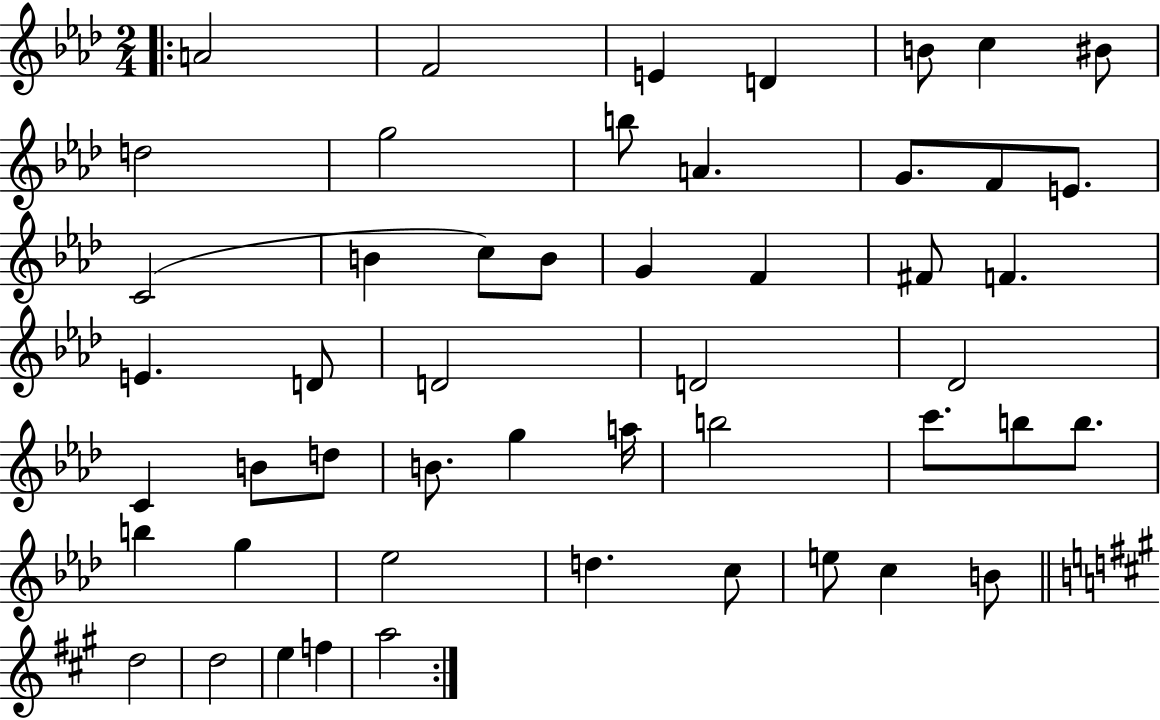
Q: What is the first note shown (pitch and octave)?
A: A4